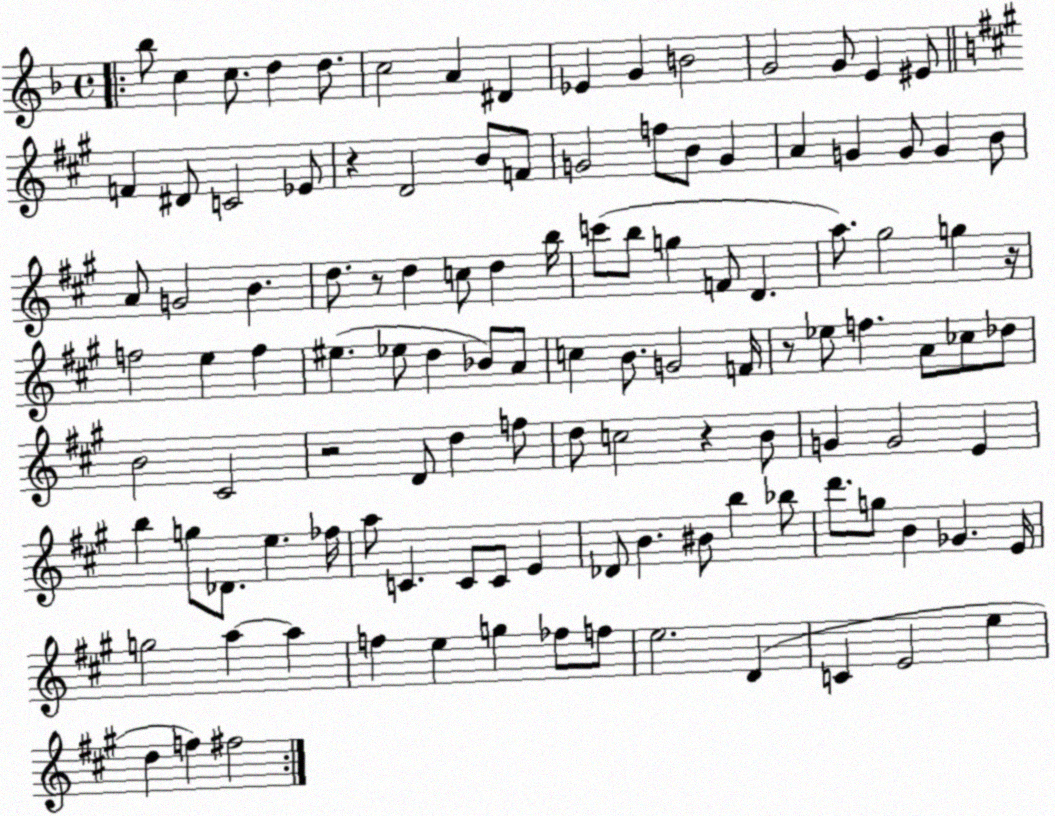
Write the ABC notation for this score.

X:1
T:
M:C
L:1/8
K:F
|: b c2 c3/2 d2 d3/2 | c4 A2 ^D2 | _E2 G2 =B4 | G4 G E2 ^E ||
K:A
=F2 ^D =C4 _E | z2 D4 B =F | =G4 =f B =G2 | A2 =G2 =G =G2 B |
A =G4 B3 | d3/2 z d2 =c d2 b/2 | (=c' b =g2 =F D3 | a3/2) g4 =g2 z/2 |
=f4 e2 =f2 | (^e3 _e d2 _B) A | =c2 B3/2 =G4 =F/2 | z _e =f3 A _c _d |
B4 C4 | z4 D d2 =f | d =c4 z2 B | =G2 =G4 E2 |
b2 =g _D3/2 e3 _f/2 | a =C3 =C =C E2 | _D B3 ^B =b2 _b | d'3/2 =g B2 _G3 E/2 |
=g4 a2- a2 | =f2 e2 =g2 _f =f | e6 (D2 | =C2 E4 e2 |
d2 =f2) ^f4 :|